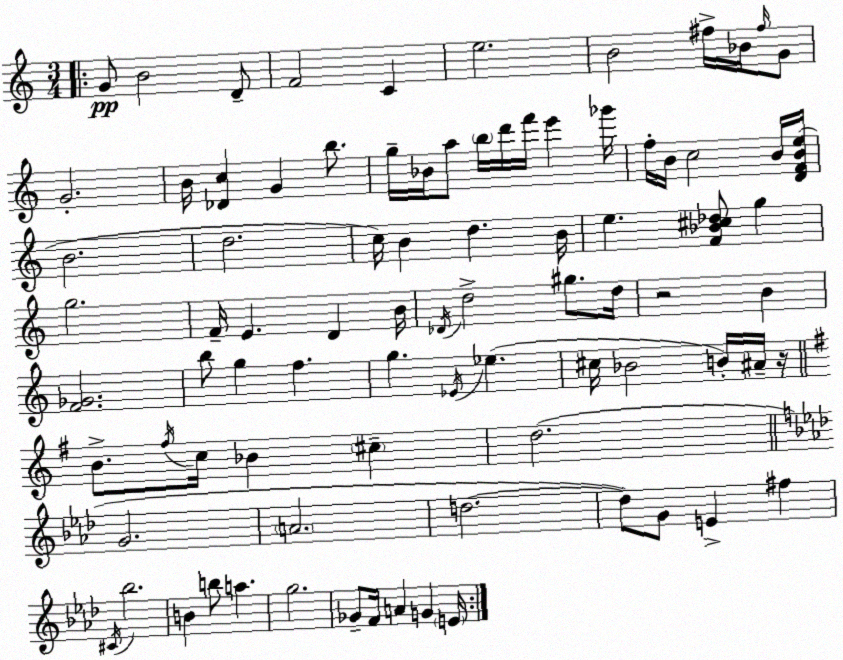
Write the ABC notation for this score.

X:1
T:
M:3/4
L:1/8
K:Am
|: !pp!G B4 !tenuto!D | F4 C2 | e6 | B4 !accent!^f/2 _B/2 {^f/2} G |
.G6 | B/2 [_Dc]2 G2 b3/2 | !tenuto!g/2 _B/2 a =b/2 d'/2 f'/2 e'2 _g'/2 | .f/2 B/2 c4 B/2 ([DFBe]/2 |
B6 | d6 | c/2) B2 d3 B/2 | e3 [F_B^c_d] g2 |
g6 | !tenuto!F/2 E3 D2 B/2 | {/_D/2} !accent!=d4 ^g3/2 =d/2 | z4 B2 |
[F_G]6 | b g2 f3 | g3 {/_E/2} (_e3 | ^c/2 _B4 .=B/2) !tenuto!^A/2 z/2 ||
K:Em
!accent!B3/2 {/f/2} c/2 _B2 !tenuto!^c2 | (d6 ||
K:Fm
G6 | =A6 | =d6- | =d) G !accent!=E2 ^f2 |
{/^C/2} b6 | =B2 =b =a3 | g6 | !tenuto!_G F/2 =A2 =G2 =E/2 :|